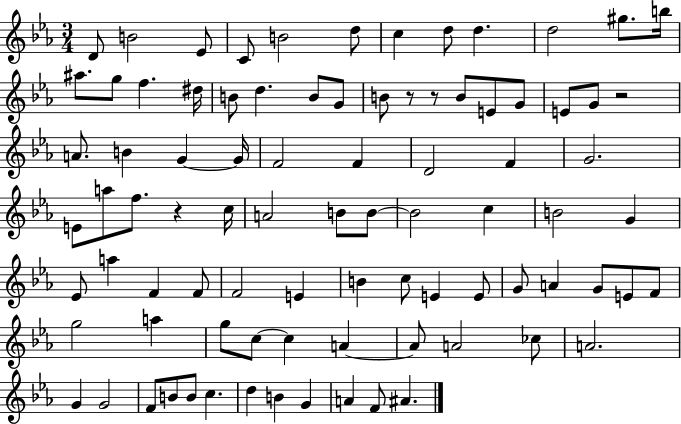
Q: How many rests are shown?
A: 4